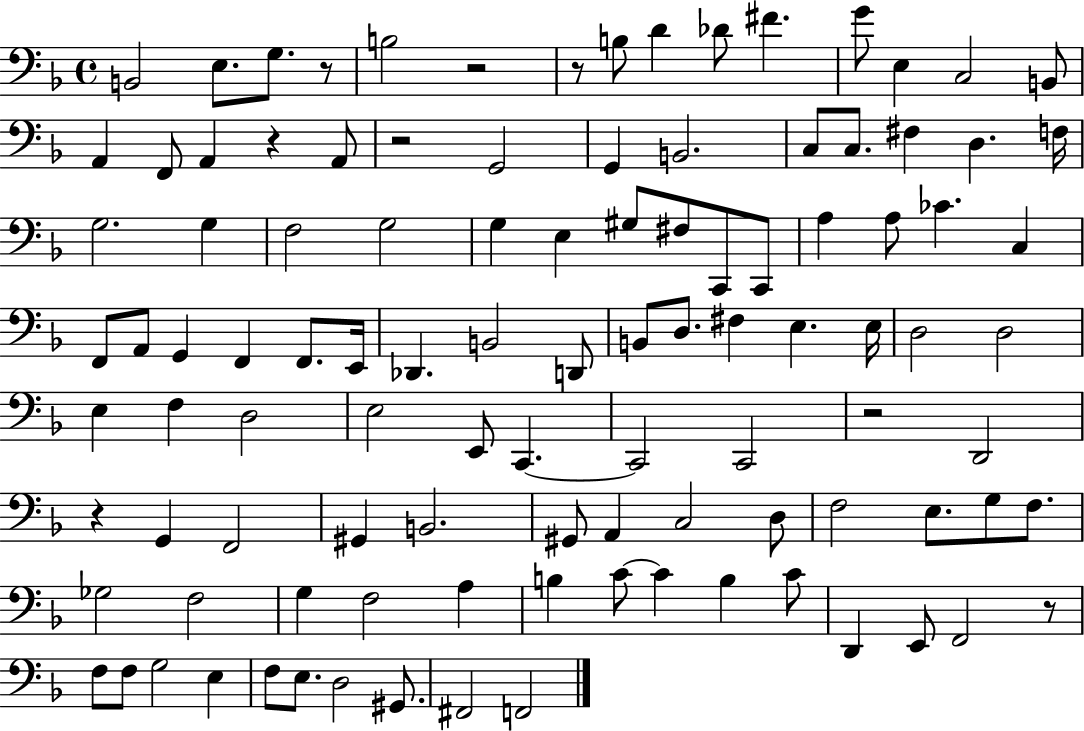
X:1
T:
M:C
L:1/8
K:F clef=bass
=B,,4 E,3/2 G,3/2 z | =B,4 z4 | z =B, D2 _D ^F3 | G E,2 C,4 =B,, |
A,,2 F,, A,,2 z2 A,, | z4 G,,4 | G,,2 =B,,6 | C, C,3/2 ^F,2 D,3 =F,/2 |
G,6 G,2 | F,4 G,4 | G,2 E,2 ^G, ^F, C,, C,, | A,2 A, _C3 =C,2 |
F,, A,, G,,2 F,,2 F,,3/2 E,,/2 | _D,,3 =B,,4 =D,, | =B,, D,3/2 ^F,2 E,3 E,/2 | D,4 D,4 |
E,2 F,2 D,4 | E,4 E,, C,,3- | C,,4 C,,4 | z4 D,,4 |
z2 G,,2 F,,4 | ^G,,2 =B,,6 | ^G,, A,,2 C,4 D, | F,4 E,3/2 G, F,3/2 |
_G,4 F,4 | G,2 F,4 A,2 | =B,2 C- C2 =B,2 C | D,,2 E,, F,,4 z |
F, F, G,4 E,2 | F, E,3/2 D,4 ^G,,3/2 | ^F,,4 =F,,4 |]